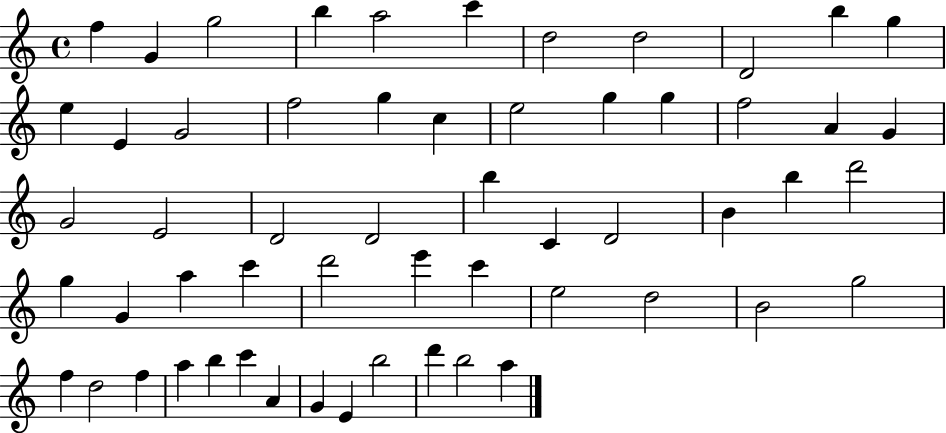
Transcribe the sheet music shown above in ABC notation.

X:1
T:
M:C
L:1/8
K:C
f2 G2 g4 | b2 a4 c'2 | d4 d4 | D4 b2 g2 |
e2 E2 G4 | f4 g2 c2 | e4 g2 g2 | f4 A2 G2 |
G4 E4 | D4 D4 | b2 C2 D4 | B2 b2 d'4 |
g2 G2 a2 c'2 | d'4 e'2 c'2 | e4 d4 | B4 g4 |
f2 d4 f2 | a2 b2 c'2 A2 | G2 E2 b4 | d'2 b4 a2 |]